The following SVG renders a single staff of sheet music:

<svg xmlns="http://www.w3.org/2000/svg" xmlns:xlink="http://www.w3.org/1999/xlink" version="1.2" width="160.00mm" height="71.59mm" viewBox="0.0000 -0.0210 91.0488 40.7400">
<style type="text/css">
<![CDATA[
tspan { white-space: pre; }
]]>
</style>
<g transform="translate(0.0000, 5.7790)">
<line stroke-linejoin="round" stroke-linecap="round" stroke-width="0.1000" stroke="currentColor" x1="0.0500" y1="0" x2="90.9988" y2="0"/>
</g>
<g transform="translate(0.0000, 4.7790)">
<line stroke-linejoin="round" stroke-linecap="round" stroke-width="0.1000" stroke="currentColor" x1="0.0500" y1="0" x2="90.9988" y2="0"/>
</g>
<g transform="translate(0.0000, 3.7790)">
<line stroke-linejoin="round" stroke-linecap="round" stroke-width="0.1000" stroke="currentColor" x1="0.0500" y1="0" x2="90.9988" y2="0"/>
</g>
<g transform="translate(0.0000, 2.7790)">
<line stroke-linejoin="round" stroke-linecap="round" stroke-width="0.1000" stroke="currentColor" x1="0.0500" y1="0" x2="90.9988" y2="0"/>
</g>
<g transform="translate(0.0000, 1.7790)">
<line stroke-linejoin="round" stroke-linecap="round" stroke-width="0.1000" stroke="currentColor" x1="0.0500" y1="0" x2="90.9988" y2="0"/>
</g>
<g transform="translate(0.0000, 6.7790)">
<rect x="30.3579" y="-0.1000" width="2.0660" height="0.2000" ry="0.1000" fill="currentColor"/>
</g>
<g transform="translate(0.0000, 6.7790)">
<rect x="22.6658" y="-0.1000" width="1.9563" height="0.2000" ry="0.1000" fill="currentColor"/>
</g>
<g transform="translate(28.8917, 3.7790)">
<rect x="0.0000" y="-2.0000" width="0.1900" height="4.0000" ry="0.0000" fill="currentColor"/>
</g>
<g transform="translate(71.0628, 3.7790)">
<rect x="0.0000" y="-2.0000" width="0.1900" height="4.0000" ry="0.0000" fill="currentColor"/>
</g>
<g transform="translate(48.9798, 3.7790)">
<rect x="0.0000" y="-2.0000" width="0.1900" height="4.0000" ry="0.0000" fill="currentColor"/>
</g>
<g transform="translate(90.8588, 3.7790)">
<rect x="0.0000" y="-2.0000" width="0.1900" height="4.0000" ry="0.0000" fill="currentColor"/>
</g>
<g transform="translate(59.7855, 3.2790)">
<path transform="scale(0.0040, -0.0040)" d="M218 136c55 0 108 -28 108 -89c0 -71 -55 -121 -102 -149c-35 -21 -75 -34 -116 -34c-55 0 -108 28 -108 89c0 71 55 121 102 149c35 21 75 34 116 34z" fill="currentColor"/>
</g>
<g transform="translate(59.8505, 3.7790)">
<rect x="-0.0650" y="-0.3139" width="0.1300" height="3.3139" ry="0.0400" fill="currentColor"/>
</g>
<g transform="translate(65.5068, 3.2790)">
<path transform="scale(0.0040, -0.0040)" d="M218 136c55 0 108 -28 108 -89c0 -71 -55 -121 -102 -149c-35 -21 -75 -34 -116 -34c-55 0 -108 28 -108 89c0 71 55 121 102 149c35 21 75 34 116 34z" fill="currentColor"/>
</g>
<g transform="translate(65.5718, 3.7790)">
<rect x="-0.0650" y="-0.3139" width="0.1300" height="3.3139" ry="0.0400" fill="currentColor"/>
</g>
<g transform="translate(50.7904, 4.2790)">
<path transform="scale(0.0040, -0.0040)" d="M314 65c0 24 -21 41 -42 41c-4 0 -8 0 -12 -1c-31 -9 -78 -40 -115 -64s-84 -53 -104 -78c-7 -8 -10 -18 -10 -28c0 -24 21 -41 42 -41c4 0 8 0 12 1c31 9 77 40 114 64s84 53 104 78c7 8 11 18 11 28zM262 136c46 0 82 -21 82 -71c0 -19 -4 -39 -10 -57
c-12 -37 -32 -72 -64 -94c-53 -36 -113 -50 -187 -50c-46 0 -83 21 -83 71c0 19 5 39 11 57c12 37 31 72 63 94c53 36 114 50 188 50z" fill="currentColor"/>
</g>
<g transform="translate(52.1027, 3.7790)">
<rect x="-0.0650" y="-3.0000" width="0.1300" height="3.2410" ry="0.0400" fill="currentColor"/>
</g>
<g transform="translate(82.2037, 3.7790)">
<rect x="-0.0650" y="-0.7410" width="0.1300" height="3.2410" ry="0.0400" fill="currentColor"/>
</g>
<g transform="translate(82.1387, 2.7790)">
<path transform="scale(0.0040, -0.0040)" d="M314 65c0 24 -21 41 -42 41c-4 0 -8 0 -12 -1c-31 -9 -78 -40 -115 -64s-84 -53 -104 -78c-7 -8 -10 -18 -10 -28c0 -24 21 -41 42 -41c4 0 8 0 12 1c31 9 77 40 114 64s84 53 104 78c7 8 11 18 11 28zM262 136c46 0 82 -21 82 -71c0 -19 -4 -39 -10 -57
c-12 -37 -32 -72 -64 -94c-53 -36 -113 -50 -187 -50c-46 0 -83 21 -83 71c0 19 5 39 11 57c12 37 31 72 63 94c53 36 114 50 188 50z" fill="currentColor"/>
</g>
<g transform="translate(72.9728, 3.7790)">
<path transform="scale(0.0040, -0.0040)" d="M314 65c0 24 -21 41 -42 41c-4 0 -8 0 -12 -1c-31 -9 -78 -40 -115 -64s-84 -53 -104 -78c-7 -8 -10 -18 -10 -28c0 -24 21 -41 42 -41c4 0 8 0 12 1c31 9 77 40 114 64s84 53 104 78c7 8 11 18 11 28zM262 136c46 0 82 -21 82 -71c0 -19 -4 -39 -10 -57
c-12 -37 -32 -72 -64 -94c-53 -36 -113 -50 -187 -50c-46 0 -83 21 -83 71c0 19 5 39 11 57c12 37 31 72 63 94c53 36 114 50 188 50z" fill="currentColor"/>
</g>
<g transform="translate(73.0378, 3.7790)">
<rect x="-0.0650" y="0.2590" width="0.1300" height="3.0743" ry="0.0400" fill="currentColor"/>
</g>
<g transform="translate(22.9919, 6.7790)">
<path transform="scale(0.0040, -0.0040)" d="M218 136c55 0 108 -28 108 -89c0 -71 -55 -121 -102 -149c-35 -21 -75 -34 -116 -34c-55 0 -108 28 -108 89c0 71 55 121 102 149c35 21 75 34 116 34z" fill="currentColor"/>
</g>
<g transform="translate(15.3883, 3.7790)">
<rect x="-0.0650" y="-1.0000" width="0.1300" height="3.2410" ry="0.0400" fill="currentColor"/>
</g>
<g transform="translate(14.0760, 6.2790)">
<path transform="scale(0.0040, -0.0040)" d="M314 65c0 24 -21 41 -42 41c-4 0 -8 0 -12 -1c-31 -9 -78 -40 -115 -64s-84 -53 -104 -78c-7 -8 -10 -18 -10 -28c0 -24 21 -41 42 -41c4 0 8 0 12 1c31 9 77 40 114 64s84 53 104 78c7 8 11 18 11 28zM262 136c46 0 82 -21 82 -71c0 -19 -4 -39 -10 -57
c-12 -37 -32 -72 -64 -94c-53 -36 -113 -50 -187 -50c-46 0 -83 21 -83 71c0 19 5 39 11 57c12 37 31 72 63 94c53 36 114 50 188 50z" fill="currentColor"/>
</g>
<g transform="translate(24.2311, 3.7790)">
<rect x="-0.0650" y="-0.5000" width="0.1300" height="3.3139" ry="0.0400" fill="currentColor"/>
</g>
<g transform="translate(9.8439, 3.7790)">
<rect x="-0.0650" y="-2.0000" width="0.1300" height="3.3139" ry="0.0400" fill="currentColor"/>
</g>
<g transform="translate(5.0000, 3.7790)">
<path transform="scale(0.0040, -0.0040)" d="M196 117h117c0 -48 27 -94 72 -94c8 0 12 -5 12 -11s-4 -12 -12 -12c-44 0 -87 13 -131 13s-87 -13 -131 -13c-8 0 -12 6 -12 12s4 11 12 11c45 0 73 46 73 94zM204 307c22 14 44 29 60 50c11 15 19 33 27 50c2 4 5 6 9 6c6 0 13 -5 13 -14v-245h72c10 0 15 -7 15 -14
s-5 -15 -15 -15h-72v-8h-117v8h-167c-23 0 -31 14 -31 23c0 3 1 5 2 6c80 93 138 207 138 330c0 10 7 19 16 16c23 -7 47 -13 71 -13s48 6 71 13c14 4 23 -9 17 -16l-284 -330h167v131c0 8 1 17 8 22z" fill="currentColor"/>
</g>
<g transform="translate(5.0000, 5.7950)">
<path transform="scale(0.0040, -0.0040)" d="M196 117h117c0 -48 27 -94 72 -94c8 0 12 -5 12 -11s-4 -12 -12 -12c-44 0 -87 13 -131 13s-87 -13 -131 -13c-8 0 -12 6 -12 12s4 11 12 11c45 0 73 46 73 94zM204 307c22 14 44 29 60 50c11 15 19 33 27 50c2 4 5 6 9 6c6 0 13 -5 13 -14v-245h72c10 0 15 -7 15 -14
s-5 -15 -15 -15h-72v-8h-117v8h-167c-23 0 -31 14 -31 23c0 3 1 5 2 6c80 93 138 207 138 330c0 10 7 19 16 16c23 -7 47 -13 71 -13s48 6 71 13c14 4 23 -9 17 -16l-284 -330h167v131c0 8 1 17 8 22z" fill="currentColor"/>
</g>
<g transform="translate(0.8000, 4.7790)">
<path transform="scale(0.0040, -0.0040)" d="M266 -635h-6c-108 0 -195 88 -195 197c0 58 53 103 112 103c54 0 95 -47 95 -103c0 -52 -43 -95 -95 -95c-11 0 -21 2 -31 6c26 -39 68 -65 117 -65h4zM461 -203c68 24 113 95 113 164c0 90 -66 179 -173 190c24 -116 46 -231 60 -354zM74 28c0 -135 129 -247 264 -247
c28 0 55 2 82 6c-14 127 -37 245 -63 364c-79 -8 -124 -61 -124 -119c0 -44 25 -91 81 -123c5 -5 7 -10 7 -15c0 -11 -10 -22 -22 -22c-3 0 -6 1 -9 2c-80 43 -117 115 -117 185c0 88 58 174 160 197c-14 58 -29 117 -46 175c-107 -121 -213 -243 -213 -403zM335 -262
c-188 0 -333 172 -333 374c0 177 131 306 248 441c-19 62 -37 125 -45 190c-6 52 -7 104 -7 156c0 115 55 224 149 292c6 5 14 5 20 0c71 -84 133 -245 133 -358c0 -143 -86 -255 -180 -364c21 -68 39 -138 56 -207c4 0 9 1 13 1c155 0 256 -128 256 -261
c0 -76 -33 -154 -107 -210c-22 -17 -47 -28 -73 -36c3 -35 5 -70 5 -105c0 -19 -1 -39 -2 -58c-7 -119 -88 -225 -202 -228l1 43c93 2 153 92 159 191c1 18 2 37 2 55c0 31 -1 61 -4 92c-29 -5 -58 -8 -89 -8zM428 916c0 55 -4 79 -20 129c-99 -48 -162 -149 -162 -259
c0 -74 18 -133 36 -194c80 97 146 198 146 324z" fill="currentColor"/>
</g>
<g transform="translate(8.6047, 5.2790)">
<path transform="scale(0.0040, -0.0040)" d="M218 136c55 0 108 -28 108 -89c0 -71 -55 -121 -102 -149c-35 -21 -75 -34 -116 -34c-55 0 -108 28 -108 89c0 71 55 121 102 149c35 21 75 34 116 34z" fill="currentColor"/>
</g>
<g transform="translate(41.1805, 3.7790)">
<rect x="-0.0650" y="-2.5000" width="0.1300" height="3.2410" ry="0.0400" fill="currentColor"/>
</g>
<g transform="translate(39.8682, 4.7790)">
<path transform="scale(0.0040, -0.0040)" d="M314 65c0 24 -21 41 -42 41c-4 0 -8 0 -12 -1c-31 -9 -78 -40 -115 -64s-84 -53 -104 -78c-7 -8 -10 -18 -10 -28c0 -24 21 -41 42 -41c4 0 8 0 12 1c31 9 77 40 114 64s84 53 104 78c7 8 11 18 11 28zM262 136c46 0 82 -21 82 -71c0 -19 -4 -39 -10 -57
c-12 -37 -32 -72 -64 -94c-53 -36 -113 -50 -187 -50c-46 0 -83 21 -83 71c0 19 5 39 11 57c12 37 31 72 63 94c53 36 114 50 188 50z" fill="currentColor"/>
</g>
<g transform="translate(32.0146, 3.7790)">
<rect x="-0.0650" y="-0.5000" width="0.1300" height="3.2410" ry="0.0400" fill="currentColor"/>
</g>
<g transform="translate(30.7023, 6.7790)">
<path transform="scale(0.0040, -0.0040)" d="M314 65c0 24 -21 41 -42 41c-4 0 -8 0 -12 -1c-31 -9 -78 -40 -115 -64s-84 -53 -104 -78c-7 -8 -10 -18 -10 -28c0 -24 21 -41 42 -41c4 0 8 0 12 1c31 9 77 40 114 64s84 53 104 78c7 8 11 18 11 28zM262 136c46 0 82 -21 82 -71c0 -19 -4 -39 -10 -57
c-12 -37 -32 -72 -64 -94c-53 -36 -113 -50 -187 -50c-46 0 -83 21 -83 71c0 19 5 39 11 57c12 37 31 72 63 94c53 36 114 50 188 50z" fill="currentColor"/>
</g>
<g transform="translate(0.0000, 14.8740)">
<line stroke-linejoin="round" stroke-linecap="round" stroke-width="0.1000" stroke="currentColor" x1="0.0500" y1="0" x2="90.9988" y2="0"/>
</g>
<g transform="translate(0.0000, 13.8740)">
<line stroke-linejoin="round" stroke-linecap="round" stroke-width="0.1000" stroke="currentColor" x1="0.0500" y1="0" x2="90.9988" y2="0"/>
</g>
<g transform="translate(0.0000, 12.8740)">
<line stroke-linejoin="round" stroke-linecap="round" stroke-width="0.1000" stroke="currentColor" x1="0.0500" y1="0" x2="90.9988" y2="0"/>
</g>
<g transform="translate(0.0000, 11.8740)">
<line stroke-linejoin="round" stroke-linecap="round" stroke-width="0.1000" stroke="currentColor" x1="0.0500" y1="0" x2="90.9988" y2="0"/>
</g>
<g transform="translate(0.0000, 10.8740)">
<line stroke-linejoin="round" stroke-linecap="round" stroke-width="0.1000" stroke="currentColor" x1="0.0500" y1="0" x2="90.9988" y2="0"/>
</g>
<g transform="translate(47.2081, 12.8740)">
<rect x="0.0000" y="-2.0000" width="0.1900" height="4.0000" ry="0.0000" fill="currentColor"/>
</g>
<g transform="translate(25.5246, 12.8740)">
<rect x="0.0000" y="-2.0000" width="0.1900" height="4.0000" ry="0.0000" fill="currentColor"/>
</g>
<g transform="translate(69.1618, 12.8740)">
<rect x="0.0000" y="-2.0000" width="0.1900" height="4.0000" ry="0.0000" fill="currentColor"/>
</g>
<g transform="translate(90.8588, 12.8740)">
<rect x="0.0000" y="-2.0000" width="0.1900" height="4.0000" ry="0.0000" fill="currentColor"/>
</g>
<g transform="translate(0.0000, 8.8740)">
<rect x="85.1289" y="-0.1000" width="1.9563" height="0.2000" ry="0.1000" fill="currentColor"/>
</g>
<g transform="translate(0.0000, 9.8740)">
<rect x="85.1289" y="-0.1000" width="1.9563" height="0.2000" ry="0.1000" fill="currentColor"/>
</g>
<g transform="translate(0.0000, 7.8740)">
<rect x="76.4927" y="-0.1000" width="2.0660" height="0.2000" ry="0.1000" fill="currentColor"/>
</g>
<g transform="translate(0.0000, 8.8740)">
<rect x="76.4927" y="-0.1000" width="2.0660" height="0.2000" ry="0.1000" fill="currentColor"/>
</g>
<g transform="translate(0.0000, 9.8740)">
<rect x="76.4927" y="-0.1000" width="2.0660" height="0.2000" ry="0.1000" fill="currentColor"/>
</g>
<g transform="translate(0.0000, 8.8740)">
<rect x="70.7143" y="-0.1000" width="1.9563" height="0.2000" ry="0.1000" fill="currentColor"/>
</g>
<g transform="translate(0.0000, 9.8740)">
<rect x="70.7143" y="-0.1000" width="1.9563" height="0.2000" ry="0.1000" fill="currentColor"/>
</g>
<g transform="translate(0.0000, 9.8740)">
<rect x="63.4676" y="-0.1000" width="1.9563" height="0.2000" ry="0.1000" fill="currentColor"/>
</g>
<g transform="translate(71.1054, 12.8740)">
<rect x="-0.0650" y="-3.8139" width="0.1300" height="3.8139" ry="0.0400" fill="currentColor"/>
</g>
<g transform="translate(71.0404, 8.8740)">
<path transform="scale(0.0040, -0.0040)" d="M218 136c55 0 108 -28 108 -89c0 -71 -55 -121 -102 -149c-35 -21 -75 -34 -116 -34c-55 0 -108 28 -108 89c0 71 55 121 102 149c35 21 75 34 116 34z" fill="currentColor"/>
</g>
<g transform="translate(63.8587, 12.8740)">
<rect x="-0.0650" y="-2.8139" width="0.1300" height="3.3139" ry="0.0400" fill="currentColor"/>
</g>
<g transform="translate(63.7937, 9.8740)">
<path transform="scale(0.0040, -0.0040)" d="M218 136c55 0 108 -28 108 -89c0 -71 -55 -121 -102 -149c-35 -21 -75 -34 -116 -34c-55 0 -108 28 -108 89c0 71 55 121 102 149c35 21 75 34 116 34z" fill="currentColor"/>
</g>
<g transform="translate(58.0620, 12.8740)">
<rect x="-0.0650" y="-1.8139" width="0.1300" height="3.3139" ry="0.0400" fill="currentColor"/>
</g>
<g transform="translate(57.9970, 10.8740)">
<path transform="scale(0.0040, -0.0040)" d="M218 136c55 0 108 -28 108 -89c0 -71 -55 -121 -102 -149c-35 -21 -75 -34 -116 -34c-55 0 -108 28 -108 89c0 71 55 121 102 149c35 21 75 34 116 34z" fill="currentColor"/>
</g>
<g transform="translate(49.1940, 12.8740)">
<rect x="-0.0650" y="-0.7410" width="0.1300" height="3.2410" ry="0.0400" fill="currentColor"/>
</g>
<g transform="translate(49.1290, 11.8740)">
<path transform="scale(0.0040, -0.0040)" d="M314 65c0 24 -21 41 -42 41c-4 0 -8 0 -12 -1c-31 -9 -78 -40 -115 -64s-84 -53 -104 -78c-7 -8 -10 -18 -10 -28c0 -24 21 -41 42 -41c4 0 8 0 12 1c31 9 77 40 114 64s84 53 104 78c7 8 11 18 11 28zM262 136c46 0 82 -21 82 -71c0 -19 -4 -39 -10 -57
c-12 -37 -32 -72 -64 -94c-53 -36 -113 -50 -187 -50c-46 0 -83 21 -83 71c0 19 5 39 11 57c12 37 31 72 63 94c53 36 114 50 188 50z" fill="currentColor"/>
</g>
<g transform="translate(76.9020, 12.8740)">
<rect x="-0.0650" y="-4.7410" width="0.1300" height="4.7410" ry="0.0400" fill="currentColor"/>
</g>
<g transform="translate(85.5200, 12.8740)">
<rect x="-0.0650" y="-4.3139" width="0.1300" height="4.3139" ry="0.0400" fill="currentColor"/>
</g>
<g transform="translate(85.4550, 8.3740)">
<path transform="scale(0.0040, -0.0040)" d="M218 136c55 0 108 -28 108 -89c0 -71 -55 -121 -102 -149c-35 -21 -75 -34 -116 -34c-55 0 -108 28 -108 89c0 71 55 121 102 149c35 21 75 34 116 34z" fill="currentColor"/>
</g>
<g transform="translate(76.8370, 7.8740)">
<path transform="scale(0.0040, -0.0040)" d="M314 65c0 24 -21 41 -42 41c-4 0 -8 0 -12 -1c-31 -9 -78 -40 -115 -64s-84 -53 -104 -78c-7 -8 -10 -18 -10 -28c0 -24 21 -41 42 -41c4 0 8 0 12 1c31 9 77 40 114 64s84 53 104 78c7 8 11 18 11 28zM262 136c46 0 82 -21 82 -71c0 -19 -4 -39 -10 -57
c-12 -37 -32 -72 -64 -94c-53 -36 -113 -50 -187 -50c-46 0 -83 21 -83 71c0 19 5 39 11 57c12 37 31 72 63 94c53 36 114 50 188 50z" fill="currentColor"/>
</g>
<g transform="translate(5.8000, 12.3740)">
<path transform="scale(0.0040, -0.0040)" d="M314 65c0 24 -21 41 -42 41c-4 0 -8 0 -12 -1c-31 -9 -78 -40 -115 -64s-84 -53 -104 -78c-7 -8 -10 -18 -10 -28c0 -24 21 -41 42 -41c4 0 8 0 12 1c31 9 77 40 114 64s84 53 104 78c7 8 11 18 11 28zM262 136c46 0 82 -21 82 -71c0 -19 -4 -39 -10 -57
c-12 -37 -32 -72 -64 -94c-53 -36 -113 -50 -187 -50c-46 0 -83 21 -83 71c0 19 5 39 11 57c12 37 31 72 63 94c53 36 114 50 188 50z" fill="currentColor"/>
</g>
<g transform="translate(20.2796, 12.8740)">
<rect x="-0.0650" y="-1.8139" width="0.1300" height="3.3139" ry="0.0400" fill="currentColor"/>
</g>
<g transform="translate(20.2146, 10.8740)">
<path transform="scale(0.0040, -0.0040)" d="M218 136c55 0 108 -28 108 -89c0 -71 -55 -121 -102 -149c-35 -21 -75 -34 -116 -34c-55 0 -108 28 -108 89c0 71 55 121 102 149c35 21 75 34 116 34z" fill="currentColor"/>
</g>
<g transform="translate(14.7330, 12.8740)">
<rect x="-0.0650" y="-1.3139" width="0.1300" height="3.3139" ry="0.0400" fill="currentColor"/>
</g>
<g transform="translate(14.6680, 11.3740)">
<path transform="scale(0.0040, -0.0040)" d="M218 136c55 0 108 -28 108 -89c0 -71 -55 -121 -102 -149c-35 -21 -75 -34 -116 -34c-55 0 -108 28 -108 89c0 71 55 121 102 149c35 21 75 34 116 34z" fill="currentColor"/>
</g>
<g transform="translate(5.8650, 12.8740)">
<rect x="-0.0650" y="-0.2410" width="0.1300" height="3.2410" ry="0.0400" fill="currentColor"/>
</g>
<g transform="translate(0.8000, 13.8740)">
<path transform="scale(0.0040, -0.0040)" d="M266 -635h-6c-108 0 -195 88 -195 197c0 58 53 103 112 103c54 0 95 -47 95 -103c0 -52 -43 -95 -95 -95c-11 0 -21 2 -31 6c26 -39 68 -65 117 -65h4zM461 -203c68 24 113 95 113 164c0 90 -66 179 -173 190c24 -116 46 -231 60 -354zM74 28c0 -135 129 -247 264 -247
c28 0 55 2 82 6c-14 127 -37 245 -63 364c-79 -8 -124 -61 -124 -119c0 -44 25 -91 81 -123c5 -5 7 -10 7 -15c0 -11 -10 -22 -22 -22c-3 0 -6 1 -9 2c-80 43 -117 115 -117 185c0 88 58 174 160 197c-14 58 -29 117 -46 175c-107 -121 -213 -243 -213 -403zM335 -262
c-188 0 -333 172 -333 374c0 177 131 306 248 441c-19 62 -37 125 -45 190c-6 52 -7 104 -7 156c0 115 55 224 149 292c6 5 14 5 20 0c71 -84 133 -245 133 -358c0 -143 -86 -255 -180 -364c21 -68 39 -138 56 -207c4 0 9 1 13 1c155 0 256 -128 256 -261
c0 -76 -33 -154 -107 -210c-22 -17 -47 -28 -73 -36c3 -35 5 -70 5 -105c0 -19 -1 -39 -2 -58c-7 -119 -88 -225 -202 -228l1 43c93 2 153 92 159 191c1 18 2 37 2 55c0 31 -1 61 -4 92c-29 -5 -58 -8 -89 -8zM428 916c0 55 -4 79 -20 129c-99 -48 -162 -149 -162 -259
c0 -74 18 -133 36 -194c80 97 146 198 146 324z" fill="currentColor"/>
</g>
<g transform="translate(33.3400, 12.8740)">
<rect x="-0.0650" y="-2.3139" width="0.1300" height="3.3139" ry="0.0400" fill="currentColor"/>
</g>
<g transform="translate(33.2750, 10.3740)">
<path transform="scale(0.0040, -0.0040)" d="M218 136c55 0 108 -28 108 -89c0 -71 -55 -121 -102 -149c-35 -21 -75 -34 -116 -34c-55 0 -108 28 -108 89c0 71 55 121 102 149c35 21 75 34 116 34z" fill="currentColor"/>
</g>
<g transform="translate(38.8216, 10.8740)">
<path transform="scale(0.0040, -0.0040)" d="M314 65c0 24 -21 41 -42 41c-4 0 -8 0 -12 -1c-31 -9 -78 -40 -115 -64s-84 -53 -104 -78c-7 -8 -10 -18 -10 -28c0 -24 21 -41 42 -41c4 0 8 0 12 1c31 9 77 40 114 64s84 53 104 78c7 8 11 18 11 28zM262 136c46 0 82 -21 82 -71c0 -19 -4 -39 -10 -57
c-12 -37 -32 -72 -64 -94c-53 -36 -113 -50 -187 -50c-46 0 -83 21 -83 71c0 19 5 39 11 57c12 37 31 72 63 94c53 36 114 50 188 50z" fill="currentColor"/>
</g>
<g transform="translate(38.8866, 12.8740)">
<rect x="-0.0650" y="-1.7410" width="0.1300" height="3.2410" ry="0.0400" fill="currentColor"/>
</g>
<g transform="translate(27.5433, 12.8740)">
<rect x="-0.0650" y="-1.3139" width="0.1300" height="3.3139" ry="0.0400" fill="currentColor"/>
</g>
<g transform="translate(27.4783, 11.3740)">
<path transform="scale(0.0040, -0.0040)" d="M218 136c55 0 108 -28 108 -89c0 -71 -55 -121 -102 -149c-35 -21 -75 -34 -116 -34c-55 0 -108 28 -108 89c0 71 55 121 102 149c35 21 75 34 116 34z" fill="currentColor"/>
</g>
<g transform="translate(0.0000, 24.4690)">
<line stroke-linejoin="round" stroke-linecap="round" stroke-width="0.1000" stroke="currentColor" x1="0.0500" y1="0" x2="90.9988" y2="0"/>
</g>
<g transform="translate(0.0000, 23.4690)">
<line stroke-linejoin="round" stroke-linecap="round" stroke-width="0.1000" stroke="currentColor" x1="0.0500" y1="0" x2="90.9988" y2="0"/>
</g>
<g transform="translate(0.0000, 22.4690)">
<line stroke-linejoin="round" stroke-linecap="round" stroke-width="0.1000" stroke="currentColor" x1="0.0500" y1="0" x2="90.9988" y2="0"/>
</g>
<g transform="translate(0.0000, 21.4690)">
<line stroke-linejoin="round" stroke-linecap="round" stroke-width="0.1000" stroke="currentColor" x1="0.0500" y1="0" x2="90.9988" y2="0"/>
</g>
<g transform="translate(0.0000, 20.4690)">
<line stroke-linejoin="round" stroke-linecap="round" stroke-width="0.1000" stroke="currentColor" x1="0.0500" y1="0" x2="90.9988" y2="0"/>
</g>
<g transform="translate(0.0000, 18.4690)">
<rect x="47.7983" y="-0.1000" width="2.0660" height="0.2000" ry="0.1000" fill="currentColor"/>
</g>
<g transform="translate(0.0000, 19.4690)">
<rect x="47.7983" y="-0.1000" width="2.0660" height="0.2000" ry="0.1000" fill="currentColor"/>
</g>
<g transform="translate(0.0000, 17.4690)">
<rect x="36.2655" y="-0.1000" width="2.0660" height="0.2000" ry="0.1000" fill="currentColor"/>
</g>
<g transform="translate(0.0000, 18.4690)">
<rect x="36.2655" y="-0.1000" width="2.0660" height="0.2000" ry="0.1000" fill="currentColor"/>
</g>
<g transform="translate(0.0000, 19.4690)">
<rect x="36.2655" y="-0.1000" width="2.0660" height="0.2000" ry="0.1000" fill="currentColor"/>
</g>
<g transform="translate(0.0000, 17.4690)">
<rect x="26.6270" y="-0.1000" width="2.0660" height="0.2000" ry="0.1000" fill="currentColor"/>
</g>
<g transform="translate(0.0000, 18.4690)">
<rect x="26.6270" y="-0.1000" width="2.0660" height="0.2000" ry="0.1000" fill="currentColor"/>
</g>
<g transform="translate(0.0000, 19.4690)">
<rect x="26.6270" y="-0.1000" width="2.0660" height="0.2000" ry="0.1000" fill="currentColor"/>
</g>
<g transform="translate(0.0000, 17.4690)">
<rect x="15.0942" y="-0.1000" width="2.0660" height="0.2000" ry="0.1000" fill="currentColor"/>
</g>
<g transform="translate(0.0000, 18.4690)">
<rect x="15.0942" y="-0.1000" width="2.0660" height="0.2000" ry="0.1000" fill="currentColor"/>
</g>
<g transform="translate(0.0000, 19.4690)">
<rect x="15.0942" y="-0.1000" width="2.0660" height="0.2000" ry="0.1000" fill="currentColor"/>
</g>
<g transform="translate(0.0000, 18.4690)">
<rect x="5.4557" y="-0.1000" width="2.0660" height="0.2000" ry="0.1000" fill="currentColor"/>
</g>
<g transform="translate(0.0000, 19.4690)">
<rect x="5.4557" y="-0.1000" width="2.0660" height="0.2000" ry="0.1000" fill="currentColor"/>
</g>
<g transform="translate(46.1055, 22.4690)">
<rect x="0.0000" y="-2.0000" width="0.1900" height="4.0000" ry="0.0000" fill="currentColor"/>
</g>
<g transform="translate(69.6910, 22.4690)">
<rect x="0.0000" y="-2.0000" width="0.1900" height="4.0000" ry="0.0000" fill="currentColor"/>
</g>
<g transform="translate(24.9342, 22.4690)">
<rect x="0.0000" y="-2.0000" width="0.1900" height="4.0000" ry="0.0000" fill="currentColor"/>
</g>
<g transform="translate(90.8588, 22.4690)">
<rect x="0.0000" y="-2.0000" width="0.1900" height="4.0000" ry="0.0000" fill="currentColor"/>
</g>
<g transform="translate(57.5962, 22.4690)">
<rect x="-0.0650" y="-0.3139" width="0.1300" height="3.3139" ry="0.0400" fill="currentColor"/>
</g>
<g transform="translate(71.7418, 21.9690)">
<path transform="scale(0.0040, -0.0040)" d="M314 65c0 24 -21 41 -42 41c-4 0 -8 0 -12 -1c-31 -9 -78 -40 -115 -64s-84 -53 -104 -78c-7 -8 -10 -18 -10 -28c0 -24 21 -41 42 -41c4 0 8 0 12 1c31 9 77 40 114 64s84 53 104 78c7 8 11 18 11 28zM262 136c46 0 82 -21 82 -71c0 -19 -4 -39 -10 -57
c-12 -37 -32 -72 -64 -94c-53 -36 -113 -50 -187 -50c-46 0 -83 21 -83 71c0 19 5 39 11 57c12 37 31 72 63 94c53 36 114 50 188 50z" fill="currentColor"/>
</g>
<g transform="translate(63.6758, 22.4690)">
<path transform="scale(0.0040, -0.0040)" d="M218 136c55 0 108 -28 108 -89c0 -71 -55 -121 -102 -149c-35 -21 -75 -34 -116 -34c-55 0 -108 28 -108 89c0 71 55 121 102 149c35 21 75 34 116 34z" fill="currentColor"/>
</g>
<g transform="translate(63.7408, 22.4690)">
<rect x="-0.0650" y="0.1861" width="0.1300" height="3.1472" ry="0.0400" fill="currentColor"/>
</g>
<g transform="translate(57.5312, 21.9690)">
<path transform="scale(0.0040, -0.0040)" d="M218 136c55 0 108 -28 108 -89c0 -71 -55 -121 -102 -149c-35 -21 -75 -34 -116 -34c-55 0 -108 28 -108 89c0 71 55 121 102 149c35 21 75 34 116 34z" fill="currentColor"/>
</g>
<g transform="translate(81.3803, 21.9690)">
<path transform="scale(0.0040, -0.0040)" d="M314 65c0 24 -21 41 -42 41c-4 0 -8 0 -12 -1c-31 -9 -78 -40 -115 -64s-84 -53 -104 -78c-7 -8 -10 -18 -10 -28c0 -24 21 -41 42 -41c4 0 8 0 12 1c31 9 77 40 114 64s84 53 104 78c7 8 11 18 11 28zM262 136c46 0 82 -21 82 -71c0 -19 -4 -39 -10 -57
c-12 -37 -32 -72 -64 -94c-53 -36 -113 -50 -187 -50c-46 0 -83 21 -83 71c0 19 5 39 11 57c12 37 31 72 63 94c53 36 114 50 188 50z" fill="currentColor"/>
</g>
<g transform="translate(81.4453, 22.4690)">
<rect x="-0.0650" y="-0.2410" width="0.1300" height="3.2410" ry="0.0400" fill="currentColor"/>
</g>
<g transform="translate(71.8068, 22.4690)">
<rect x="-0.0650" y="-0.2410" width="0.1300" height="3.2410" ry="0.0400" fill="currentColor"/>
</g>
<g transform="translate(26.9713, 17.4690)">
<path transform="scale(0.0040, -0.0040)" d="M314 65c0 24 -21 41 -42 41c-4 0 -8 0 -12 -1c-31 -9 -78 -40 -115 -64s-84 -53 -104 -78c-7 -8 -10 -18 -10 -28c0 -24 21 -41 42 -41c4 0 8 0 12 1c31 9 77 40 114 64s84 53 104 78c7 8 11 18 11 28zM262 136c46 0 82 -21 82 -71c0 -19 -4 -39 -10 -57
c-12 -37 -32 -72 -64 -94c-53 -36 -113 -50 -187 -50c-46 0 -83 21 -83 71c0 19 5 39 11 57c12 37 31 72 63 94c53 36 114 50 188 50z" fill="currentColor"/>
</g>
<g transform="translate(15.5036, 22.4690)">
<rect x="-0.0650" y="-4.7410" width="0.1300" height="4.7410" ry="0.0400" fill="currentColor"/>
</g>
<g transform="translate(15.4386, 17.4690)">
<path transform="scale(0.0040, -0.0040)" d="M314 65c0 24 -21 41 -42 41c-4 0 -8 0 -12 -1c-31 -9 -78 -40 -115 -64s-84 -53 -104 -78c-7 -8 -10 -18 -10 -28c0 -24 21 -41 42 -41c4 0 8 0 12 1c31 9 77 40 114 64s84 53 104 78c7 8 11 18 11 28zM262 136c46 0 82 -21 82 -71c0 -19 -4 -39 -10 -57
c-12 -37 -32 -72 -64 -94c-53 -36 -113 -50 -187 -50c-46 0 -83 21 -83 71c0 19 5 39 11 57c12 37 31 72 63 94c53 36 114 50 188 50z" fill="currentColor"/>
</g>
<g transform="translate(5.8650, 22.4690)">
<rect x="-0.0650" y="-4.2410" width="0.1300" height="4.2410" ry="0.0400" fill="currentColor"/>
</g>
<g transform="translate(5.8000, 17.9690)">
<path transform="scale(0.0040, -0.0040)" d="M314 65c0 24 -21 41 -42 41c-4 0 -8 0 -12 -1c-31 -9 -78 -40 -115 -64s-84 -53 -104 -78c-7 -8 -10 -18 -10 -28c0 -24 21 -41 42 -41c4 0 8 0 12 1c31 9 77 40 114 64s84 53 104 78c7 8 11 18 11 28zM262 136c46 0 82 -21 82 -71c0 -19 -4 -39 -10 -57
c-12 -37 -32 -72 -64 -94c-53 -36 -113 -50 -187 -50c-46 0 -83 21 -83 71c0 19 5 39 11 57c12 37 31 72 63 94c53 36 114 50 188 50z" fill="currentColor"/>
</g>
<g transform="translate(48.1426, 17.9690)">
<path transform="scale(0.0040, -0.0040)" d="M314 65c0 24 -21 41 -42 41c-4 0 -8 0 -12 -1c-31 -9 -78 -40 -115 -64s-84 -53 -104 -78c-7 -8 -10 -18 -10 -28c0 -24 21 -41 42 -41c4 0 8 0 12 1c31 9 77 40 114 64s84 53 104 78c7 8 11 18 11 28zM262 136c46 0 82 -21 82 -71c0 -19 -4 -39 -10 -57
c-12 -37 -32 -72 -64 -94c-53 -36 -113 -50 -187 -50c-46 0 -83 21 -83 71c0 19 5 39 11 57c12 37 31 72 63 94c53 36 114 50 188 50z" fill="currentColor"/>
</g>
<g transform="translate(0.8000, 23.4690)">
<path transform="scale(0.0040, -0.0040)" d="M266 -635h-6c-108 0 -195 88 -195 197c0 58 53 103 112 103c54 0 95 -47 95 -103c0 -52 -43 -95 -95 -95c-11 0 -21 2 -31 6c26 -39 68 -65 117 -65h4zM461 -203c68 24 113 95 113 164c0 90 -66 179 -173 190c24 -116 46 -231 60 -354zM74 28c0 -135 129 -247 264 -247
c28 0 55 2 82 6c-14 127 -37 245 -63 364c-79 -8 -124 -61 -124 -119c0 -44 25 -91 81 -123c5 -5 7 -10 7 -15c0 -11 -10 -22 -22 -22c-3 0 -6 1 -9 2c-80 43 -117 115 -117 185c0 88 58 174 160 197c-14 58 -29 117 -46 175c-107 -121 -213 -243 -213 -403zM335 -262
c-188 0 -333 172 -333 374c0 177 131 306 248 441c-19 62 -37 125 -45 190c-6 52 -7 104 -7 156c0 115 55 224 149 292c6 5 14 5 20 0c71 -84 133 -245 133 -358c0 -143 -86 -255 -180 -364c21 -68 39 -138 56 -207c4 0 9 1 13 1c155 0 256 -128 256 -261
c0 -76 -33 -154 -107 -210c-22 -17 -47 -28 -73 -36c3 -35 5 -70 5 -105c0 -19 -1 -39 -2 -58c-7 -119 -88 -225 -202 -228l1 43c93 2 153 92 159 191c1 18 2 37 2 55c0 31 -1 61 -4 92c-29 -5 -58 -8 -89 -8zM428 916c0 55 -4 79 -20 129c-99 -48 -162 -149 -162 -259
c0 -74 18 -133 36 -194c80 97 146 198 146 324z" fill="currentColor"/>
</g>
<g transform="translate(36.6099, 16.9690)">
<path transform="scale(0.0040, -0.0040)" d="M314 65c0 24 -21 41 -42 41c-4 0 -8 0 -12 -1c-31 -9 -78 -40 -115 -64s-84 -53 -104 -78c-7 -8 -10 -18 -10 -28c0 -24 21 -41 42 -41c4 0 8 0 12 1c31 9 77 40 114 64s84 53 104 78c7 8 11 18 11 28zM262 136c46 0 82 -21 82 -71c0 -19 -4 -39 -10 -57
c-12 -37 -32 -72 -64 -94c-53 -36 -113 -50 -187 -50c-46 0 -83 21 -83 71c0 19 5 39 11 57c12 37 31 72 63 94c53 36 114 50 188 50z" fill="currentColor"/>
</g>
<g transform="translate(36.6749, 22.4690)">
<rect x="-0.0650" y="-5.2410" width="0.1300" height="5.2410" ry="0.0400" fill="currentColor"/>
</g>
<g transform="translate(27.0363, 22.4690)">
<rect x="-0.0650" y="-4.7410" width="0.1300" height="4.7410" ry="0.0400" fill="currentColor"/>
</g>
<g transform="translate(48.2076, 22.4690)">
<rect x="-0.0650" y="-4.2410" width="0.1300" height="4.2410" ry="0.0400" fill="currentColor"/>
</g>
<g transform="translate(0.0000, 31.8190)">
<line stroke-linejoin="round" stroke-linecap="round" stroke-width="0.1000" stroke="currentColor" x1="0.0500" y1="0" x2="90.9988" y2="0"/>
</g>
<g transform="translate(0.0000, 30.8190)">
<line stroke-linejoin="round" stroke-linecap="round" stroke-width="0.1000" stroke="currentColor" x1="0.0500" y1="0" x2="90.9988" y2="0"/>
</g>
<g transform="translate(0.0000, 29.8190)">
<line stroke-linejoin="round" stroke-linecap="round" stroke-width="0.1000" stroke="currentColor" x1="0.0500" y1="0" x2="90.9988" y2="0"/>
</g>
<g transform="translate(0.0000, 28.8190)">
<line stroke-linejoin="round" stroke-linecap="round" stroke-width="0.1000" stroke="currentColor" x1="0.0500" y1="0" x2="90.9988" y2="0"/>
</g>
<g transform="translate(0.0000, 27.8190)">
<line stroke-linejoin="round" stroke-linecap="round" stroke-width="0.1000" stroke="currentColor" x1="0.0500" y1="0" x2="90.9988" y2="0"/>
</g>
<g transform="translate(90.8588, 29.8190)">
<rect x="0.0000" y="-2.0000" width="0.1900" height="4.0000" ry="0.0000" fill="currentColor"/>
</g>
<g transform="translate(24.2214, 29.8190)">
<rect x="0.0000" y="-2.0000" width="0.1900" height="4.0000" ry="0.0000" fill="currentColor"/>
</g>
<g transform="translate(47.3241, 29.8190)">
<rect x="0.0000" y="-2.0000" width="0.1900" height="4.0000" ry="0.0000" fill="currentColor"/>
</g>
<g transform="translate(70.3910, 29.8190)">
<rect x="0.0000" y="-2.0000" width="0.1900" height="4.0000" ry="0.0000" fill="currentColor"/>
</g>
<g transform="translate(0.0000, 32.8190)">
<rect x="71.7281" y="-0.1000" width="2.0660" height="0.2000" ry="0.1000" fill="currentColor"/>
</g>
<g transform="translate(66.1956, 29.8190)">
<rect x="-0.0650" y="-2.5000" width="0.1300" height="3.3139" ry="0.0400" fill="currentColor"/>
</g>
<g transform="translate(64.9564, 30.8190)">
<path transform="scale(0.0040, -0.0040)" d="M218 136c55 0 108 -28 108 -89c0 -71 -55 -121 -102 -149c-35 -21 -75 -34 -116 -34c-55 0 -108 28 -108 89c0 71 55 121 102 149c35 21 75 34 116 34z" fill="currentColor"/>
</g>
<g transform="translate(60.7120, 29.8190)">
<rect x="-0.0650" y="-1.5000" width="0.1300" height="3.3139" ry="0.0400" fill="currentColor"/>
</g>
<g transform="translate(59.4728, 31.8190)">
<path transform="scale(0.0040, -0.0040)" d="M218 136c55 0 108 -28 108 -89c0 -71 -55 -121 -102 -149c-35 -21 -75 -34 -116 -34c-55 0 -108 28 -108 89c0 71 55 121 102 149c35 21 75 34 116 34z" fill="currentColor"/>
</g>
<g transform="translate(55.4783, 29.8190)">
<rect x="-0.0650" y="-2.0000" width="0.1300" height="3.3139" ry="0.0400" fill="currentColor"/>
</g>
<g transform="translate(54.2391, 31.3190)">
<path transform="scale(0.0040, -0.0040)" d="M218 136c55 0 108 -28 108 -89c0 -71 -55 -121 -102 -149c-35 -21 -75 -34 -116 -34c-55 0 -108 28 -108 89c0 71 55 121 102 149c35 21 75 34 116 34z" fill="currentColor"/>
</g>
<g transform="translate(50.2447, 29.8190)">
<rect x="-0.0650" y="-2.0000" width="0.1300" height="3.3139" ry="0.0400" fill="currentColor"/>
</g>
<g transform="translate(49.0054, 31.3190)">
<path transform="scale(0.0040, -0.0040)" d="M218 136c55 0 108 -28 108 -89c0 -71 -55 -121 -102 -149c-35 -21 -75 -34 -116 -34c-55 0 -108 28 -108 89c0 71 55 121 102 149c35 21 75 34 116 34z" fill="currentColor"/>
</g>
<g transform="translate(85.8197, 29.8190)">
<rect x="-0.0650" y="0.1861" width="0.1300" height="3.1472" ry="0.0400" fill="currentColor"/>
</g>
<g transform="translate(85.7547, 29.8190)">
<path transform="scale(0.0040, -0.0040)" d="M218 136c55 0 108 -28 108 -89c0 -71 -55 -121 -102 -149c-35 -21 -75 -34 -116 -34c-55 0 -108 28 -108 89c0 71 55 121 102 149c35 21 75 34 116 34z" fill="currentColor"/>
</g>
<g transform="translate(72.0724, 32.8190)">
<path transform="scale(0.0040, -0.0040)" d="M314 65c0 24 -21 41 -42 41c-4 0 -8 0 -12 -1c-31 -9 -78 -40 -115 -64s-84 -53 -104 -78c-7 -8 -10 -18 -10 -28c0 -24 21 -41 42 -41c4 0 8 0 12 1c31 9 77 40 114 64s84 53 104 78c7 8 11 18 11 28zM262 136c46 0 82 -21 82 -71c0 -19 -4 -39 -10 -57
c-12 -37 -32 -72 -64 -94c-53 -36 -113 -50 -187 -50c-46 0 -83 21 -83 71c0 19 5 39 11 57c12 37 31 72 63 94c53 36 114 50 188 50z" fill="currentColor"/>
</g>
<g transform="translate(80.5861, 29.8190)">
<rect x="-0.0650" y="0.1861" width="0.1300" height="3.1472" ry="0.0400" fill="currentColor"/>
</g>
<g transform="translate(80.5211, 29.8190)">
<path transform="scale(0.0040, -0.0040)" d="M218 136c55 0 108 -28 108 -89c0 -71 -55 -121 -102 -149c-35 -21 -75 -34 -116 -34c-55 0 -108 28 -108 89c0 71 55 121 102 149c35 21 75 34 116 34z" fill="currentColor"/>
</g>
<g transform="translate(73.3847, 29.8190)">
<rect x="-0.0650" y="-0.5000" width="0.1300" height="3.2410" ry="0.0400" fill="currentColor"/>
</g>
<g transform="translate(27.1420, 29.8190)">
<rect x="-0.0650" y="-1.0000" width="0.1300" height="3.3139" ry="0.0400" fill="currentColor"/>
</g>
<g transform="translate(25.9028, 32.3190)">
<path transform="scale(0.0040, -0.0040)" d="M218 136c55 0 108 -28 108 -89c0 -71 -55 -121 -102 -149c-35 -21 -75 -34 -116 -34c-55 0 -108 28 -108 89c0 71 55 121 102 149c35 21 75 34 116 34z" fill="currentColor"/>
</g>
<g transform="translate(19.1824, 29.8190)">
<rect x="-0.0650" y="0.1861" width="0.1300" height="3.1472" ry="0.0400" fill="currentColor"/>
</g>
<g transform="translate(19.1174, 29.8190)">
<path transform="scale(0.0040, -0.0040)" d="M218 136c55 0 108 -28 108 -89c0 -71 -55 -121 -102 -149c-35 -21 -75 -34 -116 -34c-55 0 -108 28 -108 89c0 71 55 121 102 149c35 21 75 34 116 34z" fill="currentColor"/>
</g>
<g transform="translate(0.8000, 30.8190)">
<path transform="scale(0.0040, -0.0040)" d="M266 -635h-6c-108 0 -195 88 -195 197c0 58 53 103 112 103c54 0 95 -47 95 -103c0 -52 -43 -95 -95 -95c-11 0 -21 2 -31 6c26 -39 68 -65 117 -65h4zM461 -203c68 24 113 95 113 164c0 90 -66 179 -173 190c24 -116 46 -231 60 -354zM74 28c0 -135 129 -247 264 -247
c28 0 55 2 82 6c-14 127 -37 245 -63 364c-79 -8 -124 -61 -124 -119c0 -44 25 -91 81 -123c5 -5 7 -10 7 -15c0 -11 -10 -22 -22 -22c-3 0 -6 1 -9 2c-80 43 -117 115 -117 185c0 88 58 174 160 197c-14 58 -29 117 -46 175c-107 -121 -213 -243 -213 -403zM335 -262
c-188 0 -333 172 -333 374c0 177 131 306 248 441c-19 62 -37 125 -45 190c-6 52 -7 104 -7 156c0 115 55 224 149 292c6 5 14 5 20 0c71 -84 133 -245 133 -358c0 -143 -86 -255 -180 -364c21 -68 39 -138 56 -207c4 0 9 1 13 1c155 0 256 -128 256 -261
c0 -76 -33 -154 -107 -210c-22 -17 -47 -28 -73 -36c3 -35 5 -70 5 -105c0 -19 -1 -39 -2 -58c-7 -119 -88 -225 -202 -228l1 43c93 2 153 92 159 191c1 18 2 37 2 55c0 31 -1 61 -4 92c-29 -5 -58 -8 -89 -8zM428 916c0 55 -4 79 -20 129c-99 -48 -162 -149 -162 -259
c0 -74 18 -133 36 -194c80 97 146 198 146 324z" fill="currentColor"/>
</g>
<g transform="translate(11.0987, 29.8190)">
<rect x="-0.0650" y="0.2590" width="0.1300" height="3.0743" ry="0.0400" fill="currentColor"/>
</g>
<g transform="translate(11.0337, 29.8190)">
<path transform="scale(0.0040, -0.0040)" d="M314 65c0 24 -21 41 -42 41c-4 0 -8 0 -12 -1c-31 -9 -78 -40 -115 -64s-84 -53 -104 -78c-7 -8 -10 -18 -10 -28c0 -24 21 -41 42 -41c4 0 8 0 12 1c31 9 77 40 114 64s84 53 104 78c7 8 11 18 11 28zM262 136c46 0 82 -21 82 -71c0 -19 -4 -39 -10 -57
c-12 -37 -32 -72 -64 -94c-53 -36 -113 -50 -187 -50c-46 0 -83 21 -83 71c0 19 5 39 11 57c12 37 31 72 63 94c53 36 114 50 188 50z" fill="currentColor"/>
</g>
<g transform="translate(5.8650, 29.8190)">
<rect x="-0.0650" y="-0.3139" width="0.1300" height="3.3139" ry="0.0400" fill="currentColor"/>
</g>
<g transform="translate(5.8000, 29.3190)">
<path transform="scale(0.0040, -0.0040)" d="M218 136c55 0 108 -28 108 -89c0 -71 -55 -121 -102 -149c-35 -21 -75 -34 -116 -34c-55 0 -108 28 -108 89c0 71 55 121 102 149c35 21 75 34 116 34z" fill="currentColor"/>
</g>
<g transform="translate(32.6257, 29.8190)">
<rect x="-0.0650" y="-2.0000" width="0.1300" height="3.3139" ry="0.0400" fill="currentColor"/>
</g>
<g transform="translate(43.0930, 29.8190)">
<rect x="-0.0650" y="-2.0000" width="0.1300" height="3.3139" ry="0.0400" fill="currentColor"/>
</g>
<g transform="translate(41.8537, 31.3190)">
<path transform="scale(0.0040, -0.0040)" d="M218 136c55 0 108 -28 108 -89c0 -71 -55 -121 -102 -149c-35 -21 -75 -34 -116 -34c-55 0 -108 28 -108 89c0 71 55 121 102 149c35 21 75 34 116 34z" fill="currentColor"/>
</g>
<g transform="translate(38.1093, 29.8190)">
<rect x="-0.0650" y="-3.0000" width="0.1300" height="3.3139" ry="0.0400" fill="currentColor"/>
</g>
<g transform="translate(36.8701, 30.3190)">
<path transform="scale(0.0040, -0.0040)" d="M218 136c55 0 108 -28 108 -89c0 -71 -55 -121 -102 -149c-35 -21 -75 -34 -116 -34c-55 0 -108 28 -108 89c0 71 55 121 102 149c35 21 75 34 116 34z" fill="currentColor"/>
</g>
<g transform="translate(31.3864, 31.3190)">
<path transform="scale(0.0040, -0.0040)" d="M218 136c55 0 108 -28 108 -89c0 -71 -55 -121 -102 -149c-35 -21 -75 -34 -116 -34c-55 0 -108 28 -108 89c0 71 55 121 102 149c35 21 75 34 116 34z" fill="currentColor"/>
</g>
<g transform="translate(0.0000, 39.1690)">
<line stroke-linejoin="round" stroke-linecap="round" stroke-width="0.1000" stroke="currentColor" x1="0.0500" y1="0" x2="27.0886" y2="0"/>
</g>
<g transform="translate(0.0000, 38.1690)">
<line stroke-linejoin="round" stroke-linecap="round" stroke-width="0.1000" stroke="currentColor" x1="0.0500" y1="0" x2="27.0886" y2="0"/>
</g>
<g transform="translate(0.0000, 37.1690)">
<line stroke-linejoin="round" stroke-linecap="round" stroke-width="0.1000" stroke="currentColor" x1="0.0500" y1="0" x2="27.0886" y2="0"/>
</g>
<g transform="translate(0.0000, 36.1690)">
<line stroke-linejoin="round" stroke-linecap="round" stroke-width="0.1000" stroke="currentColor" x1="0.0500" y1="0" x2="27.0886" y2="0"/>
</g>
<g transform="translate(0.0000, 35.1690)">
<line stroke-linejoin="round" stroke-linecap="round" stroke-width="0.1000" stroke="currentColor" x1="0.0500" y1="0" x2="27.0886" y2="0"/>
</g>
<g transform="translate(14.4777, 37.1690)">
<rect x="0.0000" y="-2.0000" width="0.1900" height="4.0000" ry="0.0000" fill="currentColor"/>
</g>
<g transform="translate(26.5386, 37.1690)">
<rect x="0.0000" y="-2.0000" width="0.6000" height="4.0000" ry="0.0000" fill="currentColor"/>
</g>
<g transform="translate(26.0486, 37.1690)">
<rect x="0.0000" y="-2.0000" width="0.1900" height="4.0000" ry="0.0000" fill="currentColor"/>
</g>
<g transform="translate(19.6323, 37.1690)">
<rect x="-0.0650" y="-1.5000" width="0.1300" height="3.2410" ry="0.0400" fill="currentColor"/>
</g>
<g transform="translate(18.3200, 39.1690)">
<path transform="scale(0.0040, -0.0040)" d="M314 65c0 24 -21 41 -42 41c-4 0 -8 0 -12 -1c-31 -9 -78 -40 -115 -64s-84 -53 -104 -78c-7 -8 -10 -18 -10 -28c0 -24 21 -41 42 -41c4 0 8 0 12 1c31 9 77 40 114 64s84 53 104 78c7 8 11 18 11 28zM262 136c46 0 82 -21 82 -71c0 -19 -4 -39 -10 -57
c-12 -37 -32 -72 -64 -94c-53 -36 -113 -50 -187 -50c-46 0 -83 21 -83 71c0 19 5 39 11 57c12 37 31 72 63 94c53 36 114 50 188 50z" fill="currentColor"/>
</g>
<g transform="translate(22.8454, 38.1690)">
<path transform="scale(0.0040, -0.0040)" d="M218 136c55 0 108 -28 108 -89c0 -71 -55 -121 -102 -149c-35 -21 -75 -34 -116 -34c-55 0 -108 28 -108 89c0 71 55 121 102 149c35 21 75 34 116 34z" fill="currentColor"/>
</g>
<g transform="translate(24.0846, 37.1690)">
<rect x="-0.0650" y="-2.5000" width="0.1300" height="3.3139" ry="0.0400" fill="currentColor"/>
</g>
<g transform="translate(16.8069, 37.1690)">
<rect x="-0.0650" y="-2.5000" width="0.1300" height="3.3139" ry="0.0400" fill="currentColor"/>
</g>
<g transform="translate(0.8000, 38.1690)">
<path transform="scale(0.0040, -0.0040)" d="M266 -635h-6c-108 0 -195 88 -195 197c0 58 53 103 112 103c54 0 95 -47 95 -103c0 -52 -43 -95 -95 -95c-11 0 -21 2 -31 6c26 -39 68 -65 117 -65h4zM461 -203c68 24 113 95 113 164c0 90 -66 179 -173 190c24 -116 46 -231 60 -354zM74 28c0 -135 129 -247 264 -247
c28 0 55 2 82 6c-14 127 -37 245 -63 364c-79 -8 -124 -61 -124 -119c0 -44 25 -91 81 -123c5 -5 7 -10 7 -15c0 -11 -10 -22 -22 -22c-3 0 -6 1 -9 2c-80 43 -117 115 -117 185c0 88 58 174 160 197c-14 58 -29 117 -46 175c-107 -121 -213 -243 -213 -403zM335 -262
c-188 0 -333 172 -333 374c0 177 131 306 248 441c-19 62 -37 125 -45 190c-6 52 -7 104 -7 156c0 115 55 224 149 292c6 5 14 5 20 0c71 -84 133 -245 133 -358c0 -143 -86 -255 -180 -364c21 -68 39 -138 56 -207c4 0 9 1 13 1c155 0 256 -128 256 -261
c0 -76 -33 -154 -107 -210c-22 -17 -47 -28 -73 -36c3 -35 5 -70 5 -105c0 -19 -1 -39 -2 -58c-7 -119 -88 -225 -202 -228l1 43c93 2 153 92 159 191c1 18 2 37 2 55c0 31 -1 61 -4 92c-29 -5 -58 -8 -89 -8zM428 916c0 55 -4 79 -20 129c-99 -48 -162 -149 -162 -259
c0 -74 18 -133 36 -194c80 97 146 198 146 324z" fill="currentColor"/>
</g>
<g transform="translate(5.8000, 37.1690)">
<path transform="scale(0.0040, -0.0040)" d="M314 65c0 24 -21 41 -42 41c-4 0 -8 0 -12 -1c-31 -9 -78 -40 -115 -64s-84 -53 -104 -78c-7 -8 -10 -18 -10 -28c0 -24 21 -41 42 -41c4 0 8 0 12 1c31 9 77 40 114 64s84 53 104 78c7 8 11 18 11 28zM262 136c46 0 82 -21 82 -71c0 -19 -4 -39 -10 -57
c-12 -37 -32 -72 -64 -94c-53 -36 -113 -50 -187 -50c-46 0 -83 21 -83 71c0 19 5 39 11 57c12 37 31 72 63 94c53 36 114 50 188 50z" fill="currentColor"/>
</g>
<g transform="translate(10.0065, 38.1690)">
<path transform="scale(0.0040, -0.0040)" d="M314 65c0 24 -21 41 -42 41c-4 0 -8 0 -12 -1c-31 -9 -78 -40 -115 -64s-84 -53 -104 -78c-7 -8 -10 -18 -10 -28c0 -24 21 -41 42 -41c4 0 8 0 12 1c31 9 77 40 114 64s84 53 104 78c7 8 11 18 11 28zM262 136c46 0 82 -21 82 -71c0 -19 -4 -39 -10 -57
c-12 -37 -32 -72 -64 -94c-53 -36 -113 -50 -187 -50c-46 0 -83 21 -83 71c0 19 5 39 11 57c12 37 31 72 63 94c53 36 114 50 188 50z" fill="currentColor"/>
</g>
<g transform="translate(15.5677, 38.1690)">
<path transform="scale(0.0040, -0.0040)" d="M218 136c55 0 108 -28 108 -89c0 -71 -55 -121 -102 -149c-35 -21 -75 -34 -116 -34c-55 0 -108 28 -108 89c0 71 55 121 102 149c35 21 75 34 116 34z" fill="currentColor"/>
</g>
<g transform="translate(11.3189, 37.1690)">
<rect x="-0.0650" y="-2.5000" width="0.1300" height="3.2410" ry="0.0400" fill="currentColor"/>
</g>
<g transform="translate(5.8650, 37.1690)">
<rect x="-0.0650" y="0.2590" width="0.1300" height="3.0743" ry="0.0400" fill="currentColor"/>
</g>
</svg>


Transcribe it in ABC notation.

X:1
T:
M:4/4
L:1/8
K:C
F2 D4 C2 | C4 G4 | A4 c2 c2 | B4 d4 |
c4 e2 f2 | e2 g2 f4 | d4 f2 a2 | c'2 e'4 d'2 |
d'4 e'4 | e'4 f'4 | d'4 c2 B2 | c4 c4 |
c2 B4 B2 | D2 F2 A2 F2 | F2 F2 E2 G2 | C4 B2 B2 |
B4 G4 | G2 E4 G2 |]